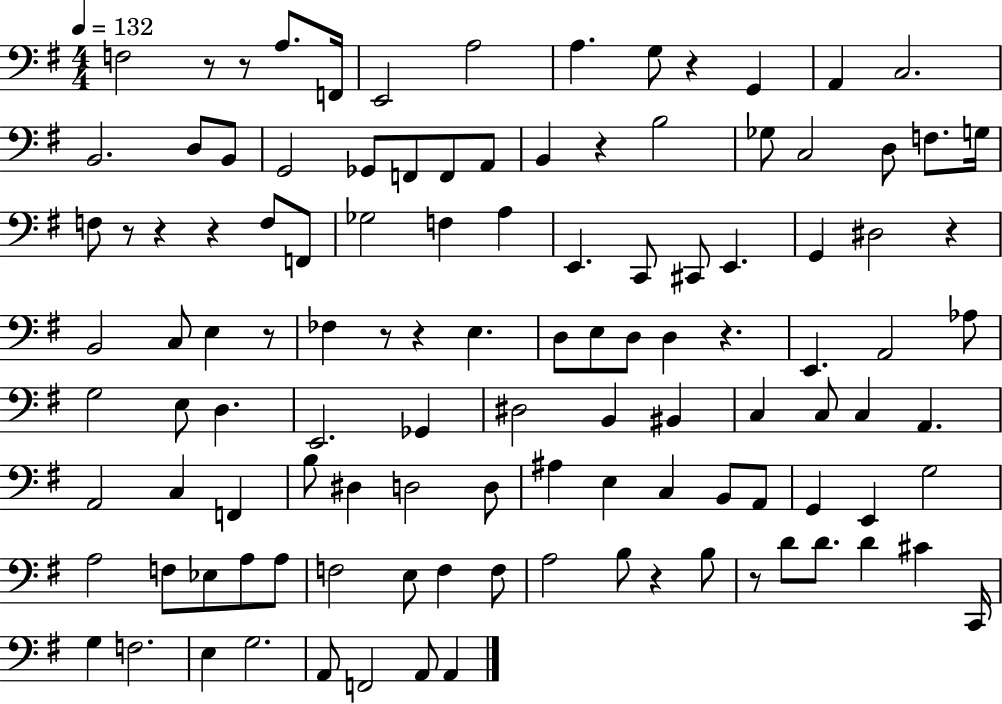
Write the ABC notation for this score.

X:1
T:
M:4/4
L:1/8
Q:1/4=132
K:G clef=bass
=F,4 z z A,3/2 =F,,/2 | E,,4 A,4 | A,3 G, z2 G,,2 | A,,2 C,6 |
B,,6 D, B,, | G,,4 _G,, =F,, =F,, A,, | B,,2 z2 B,4 | _G, C,4 D, =F,3/2 =G,/2 |
=F, z z2 z2 =F, =F,, | _G,4 =F,2 A,2 | E,,3 C,, ^C,, E,,3 | G,,2 ^D,4 z2 |
B,,4 C, E,2 z | _F,2 z z2 E,3 | D, E, D, D,2 z3 | E,,3 A,,4 _A, |
G,4 E, D,3 | E,,6 _G,,2 | ^D,4 B,,2 ^B,,2 | C,2 C, C,2 A,,3 |
A,,4 C,2 =F,,2 | B, ^D,2 =D,4 =D, | ^A,2 E,2 C,2 B,, =A,, | G,,2 E,,2 G,4 |
A,4 =F, _E, A, A, | =F,4 E, =F,2 =F, | A,4 B, z2 B, | z D D3/2 D2 ^C2 =C,,/2 |
G,2 =F,6 | E,2 G,6 | A,, =F,,4 A,, A,,2 |]